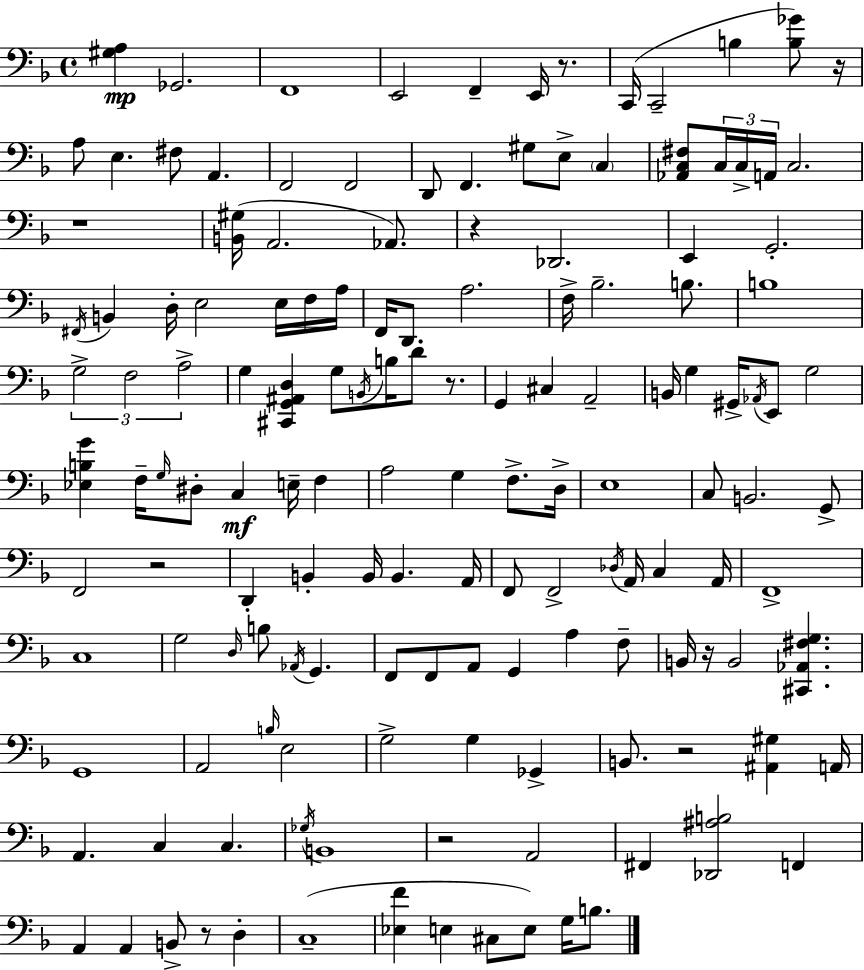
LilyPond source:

{
  \clef bass
  \time 4/4
  \defaultTimeSignature
  \key d \minor
  <gis a>4\mp ges,2. | f,1 | e,2 f,4-- e,16 r8. | c,16( c,2-- b4 <b ges'>8) r16 | \break a8 e4. fis8 a,4. | f,2 f,2 | d,8 f,4. gis8 e8-> \parenthesize c4 | <aes, c fis>8 \tuplet 3/2 { c16 c16-> a,16 } c2. | \break r1 | <b, gis>16( a,2. aes,8.) | r4 des,2. | e,4 g,2.-. | \break \acciaccatura { fis,16 } b,4 d16-. e2 e16 f16 a16 | f,16 d,8. a2. | f16-> bes2.-- b8. | b1 | \break \tuplet 3/2 { g2-> f2 a2-> } | g4 <cis, g, ais, d>4 g8 \acciaccatura { b,16 } b16 d'8 r8. | g,4 cis4 a,2-- | b,16 g4 gis,16-> \acciaccatura { aes,16 } e,8 g2 | \break <ees b g'>4 f16-- \grace { g16 } dis8-. c4\mf e16-- f4 | a2 g4 f8.-> d16-> | e1 | c8 b,2. g,8-> | \break f,2 r2 | d,4-. b,4-. b,16 b,4. a,16 | f,8 f,2-> \acciaccatura { des16 } a,16 c4 a,16 | f,1-> | \break c1 | g2 \grace { d16 } b8 \acciaccatura { aes,16 } g,4. | f,8 f,8 a,8 g,4 a4 f8-- | b,16 r16 b,2 <cis, aes, fis g>4. | \break g,1 | a,2 \grace { b16 } e2 | g2-> g4 ges,4-> | b,8. r2 <ais, gis>4 a,16 | \break a,4. c4 c4. | \acciaccatura { ges16 } b,1 | r2 a,2 | fis,4 <des, ais b>2 f,4 | \break a,4 a,4 b,8-> r8 d4-. | c1--( | <ees f'>4 e4 cis8 e8) g16 b8. | \bar "|."
}